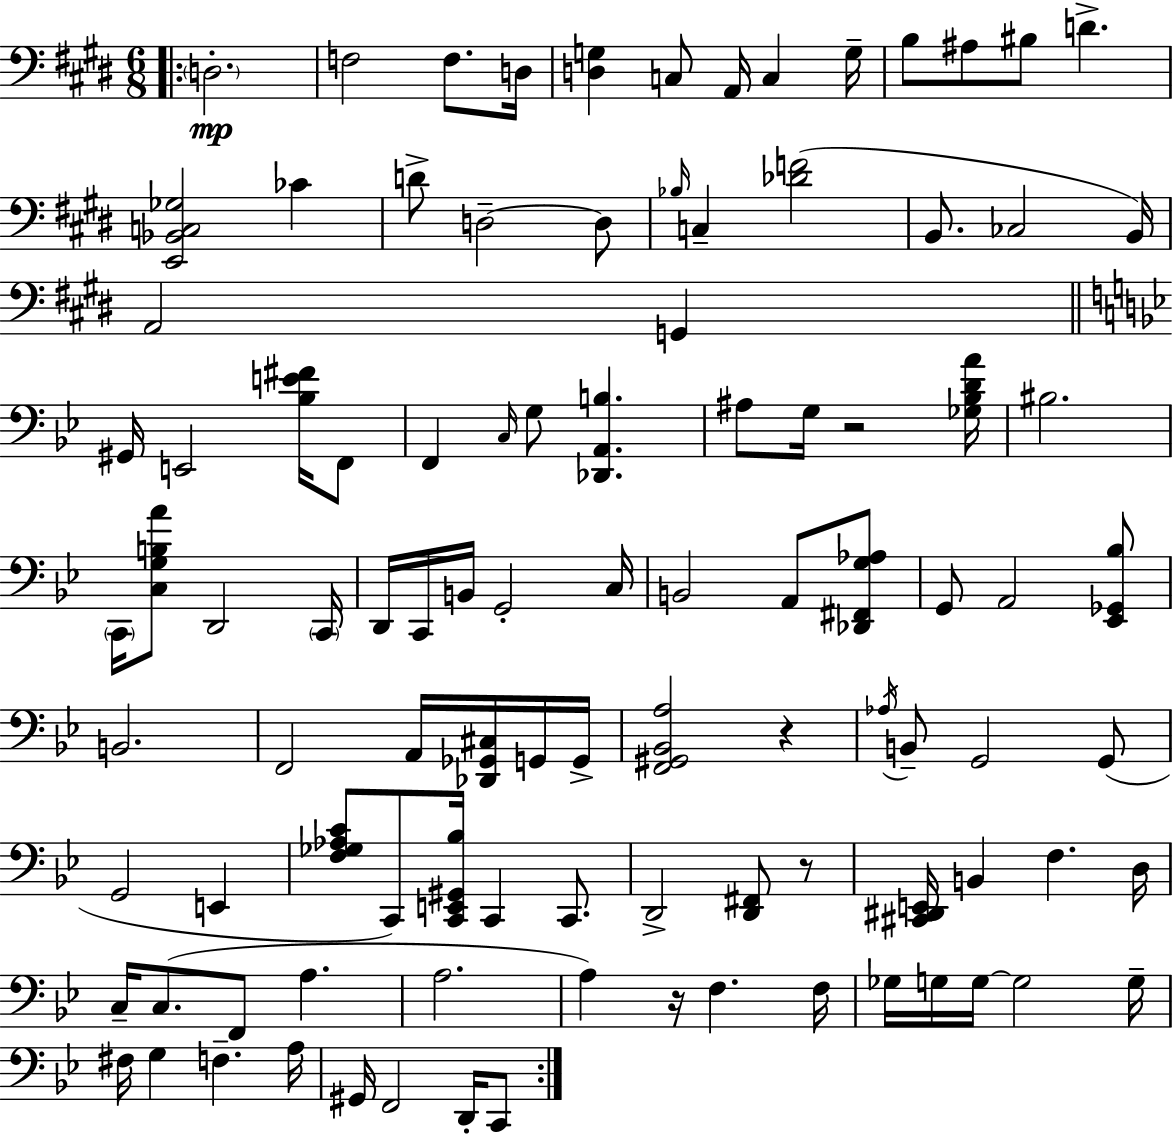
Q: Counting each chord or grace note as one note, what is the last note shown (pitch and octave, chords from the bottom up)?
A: C2